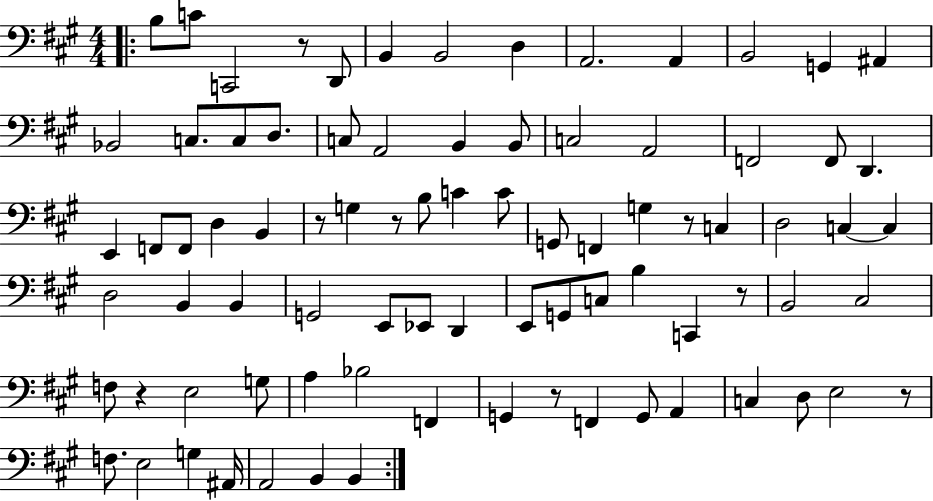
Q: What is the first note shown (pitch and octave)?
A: B3